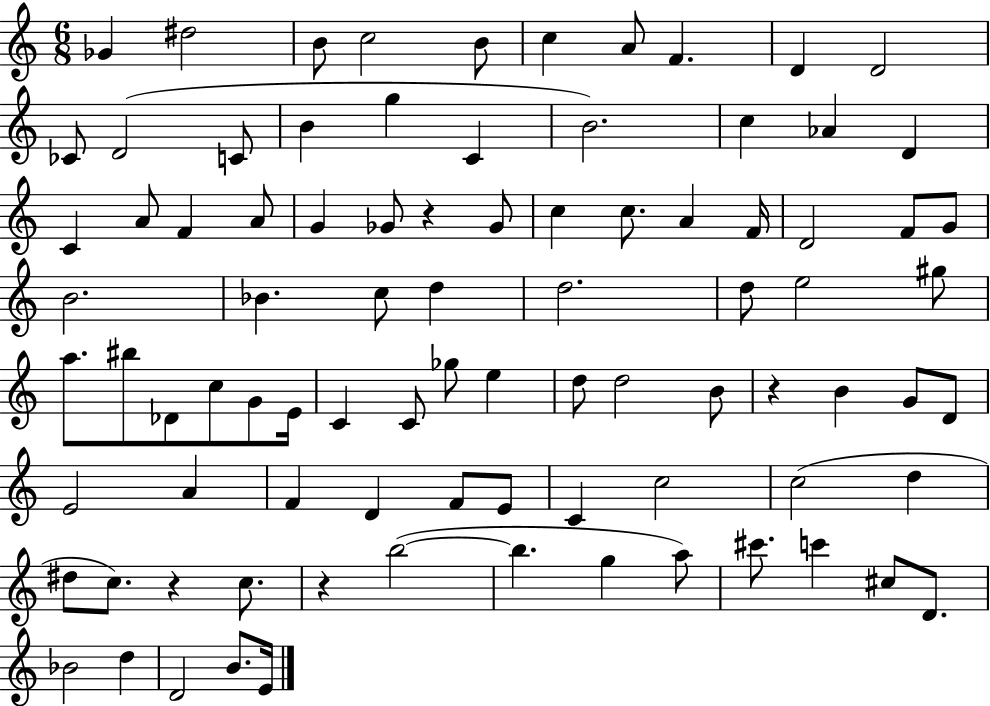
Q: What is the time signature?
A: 6/8